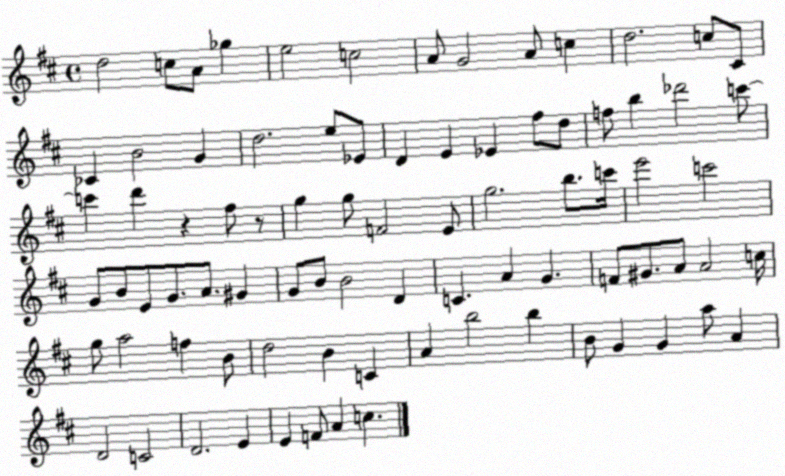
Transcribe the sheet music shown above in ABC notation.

X:1
T:
M:C
L:1/8
K:D
d4 =c A _g2 | e4 =c4 | A G4 A =c2 | d6 =c ^C |
_C2 B4 G2 | d6 e _E | D2 E2 _E2 f d | =f b2 _d'4 =c'- |
=c'2 d'2 z2 f z | g2 g =F4 E | g6 b3/2 =c'/2 | e'4 =c'4 |
G B E G3/2 A3/2 ^G2 | G B B4 D2 | =C3 A2 G3 | =F ^G3/2 A A4 =c/2 |
g a4 =f2 B | d4 B2 =C2 | A2 b4 b2 | B G2 G2 a A2 |
D4 =C4 | D6 E2 | E2 =F A2 =c3 |]